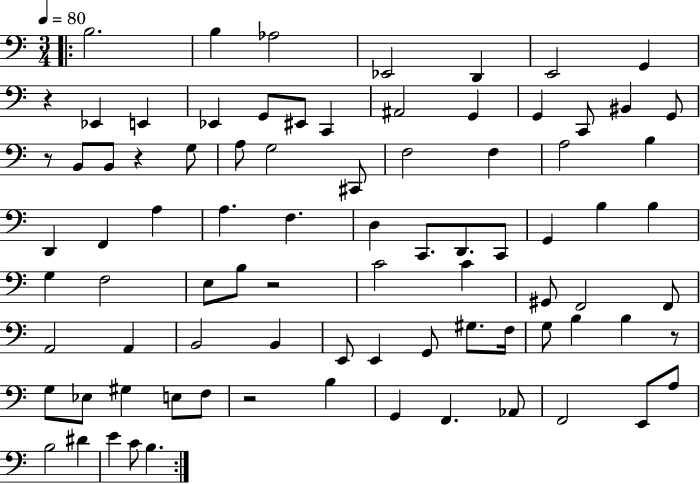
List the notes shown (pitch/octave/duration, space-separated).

B3/h. B3/q Ab3/h Eb2/h D2/q E2/h G2/q R/q Eb2/q E2/q Eb2/q G2/e E#2/e C2/q A#2/h G2/q G2/q C2/e B#2/q G2/e R/e B2/e B2/e R/q G3/e A3/e G3/h C#2/e F3/h F3/q A3/h B3/q D2/q F2/q A3/q A3/q. F3/q. D3/q C2/e. D2/e. C2/e G2/q B3/q B3/q G3/q F3/h E3/e B3/e R/h C4/h C4/q G#2/e F2/h F2/e A2/h A2/q B2/h B2/q E2/e E2/q G2/e G#3/e. F3/s G3/e B3/q B3/q R/e G3/e Eb3/e G#3/q E3/e F3/e R/h B3/q G2/q F2/q. Ab2/e F2/h E2/e A3/e B3/h D#4/q E4/q C4/e B3/q.